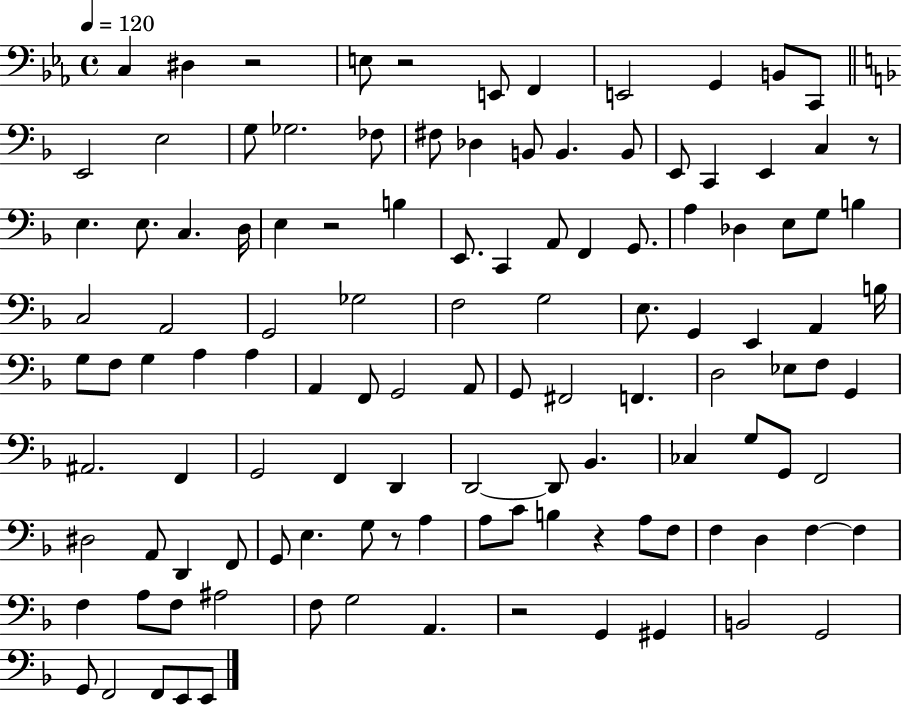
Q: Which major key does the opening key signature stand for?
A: Eb major